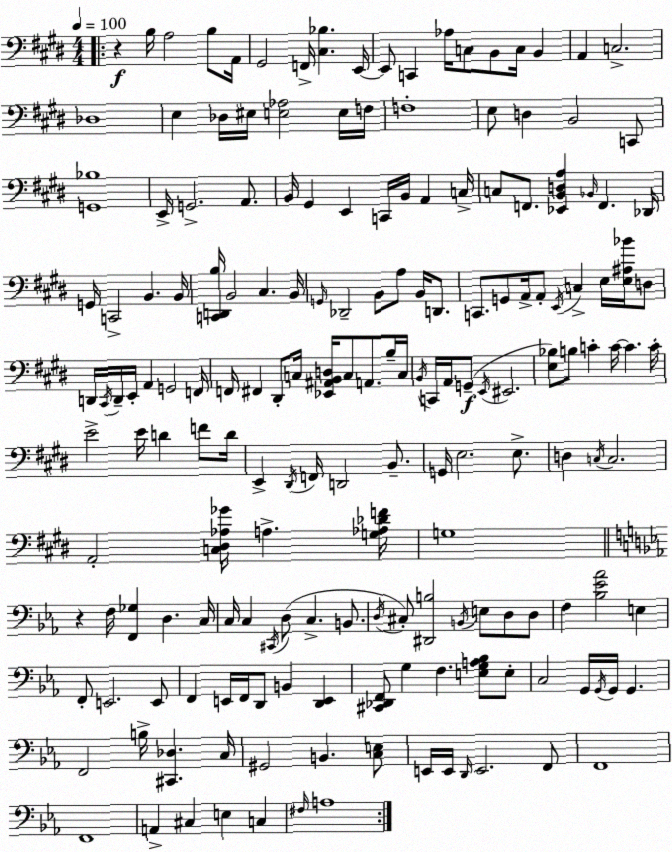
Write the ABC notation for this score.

X:1
T:
M:4/4
L:1/8
Q:1/4=100
K:E clef=bass
|: !f!z2 B,/2 A,4 B, A,,/2 | G,,4 !accent!=F,,/2 [C,_B,]3 E,,/2- | E,, =C,,2 _A,/2 =C, B,, =C,/2 B,,2 | A,,2 !accent!=C,6 |
_D,8 | E,2 _D,/2 ^E,/2 [=E,_A,]4 =E,/2 =F,/2 | .=F,8 | E, =D,2 B,,4 =C,, |
[=G,,_B,]8 | !accent!E,,/2 !accent!=G,,6 A,,3/2 | B,,/2 G,,2 E,,2 =C,,/2 B,,/2 A,,2 !accent!=C,/2 | =C, =F,,3/2 [_E,,B,,=D,A,]2 {_B,,/2} =F,,3 _D,,/2 |
=G,,/2 !accent!=C,,4 B,,3 B,,/2 | [=C,,=D,,B,]/2 B,,4 ^C,3 B,,/2 | {=G,,/2} !tenuto!_D,,4 B,, A, B,,/2 =D,,3/2 | =C,,3/2 =G,, !accent!A,,/2 .A,, {/E,,/2} !accent!=C,2 E,/2 [E,^A,_B]/2 =D, |
=D,,/2 {/C,,/2} !tenuto!=D,,/2 .E,,/2 A,,2 =G,,4 =F,,/2 | =F,,/2 ^F,,2 .D,, =C,/2 [_E,,^A,,B,,=D,]/2 =C, =A,,3/2 !tenuto!B,/2 =C,/2 | {/B,,/2} =C,,/2 A,,/2 (!f!!tenuto!=G,, {/E,,/2} ^E,,6 | [E,_B,]) =B, .=C2 =C/2- =C3 .=C/2 |
!accent!E4 E/2 =D2 =F =D/2 | !accent!E,,2 {/D,,/2} =F,,/2 =D,,4 !tenuto!B,,3/2 | =G,,/2 E,6 !accent!E,3/2 | =D,2 {/=C,/2} =C,6 |
.A,,4 [=C,D,_A,_G]/2 !accent!=A,3 [=G,_A,_D=F]/2 | =G,8 ||
K:Eb clef=bass
z2 F,/2 [F,,_G,]2 D,3 C,/2 | C,/2 C,2 {/^C,,/2} (D, !accent!=C,3 =B,,3/2 | {/D,/2} .^C,) [^D,,=B,]4 {/=B,,/2} =E, =D, =D, | F,2 [B,EA]4 =E,2 |
.F,, =E,,6 =E,, | F,,2 =E,,/2 F,,/2 D,, =B,,2 [D,,=E,,]2 | [^C,,_D,,F,,] G,2 F,3 [=E,G,=A,B,] .=E, | C,4 G,,/2 {/G,,/2} G,,/2 G,,3 |
F,,4 !accent!=B,/2 [^C,,_D,]3 =C,/2 | ^G,,4 =B,,3 [C,=E,] | =E,,/2 =E,,/2 {D,,/2} =E,,6 F,, | F,,8 |
F,,8 | !accent!=A,,2 ^C,2 =E,2 =C,2 | {^F,/2} =A,8 :|